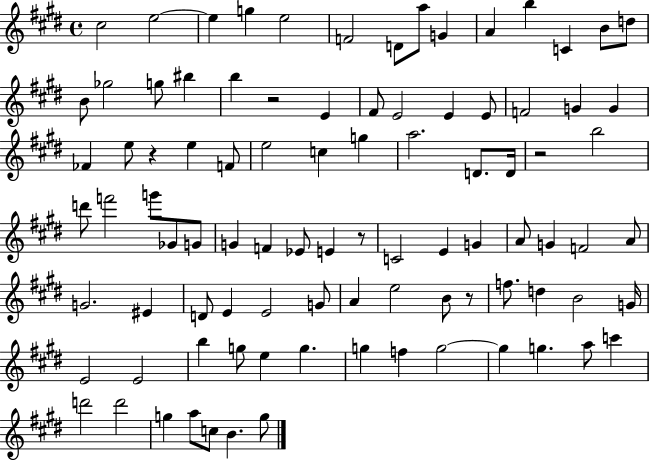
C#5/h E5/h E5/q G5/q E5/h F4/h D4/e A5/e G4/q A4/q B5/q C4/q B4/e D5/e B4/e Gb5/h G5/e B#5/q B5/q R/h E4/q F#4/e E4/h E4/q E4/e F4/h G4/q G4/q Fb4/q E5/e R/q E5/q F4/e E5/h C5/q G5/q A5/h. D4/e. D4/s R/h B5/h D6/e F6/h G6/e Gb4/e G4/e G4/q F4/q Eb4/e E4/q R/e C4/h E4/q G4/q A4/e G4/q F4/h A4/e G4/h. E#4/q D4/e E4/q E4/h G4/e A4/q E5/h B4/e R/e F5/e. D5/q B4/h G4/s E4/h E4/h B5/q G5/e E5/q G5/q. G5/q F5/q G5/h G5/q G5/q. A5/e C6/q D6/h D6/h G5/q A5/e C5/e B4/q. G5/e